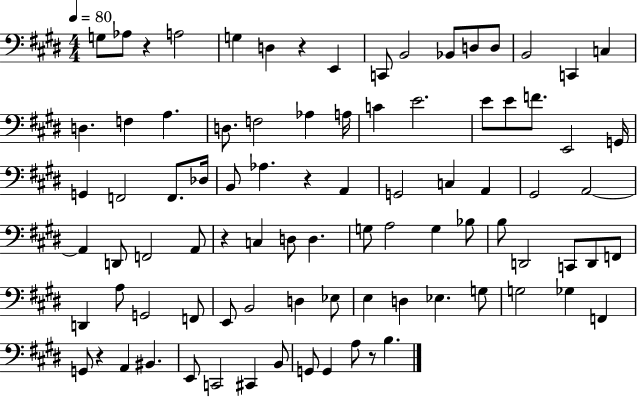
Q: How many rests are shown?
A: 6